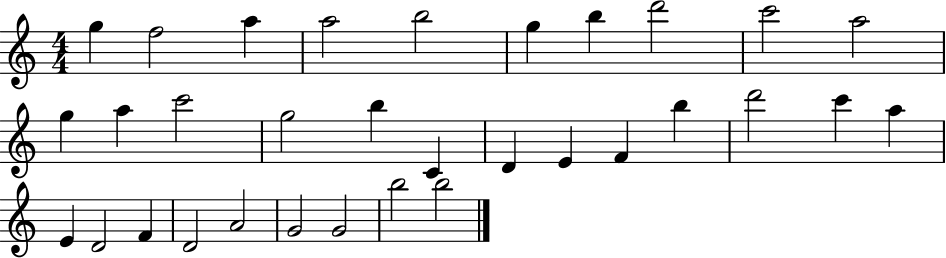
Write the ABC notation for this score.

X:1
T:
M:4/4
L:1/8
K:C
g2 f4 a2 | a4 b4 | g2 b2 d'4 | c'4 a4 |
g2 a2 c'4 | g4 b2 C2 | D2 E2 F2 b2 | d'4 c'2 a2 |
E2 D4 F2 | D4 A4 | G4 G4 | b4 b4 |]